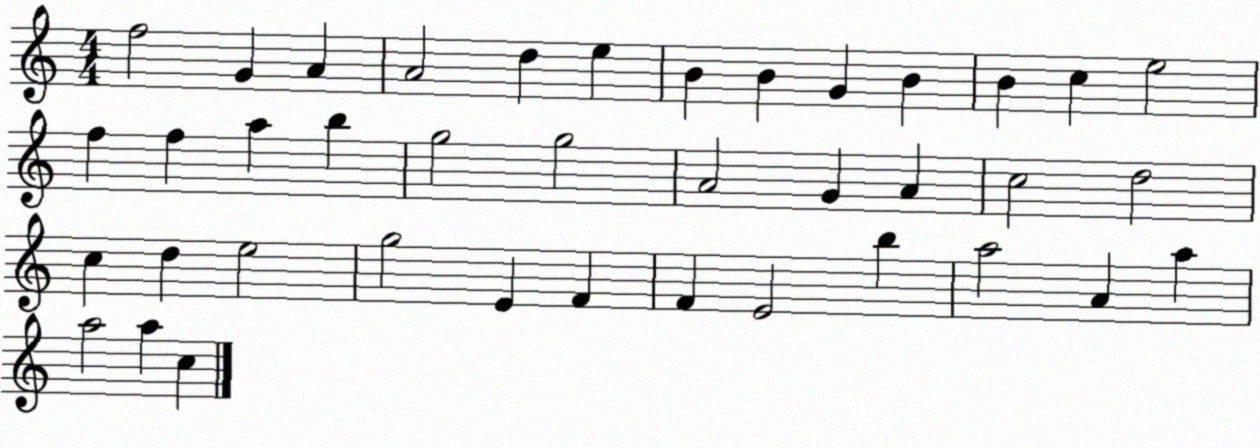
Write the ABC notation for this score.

X:1
T:
M:4/4
L:1/8
K:C
f4 G2 A2 | A4 d2 e2 | B2 B2 G2 B2 | B2 c2 e4 |
f2 f2 a2 b2 | g4 g4 | A4 G2 A2 | c4 d4 |
c2 d2 e4 | g4 E2 F2 | F2 E4 b2 | a4 A2 a2 |
a4 a2 c2 |]